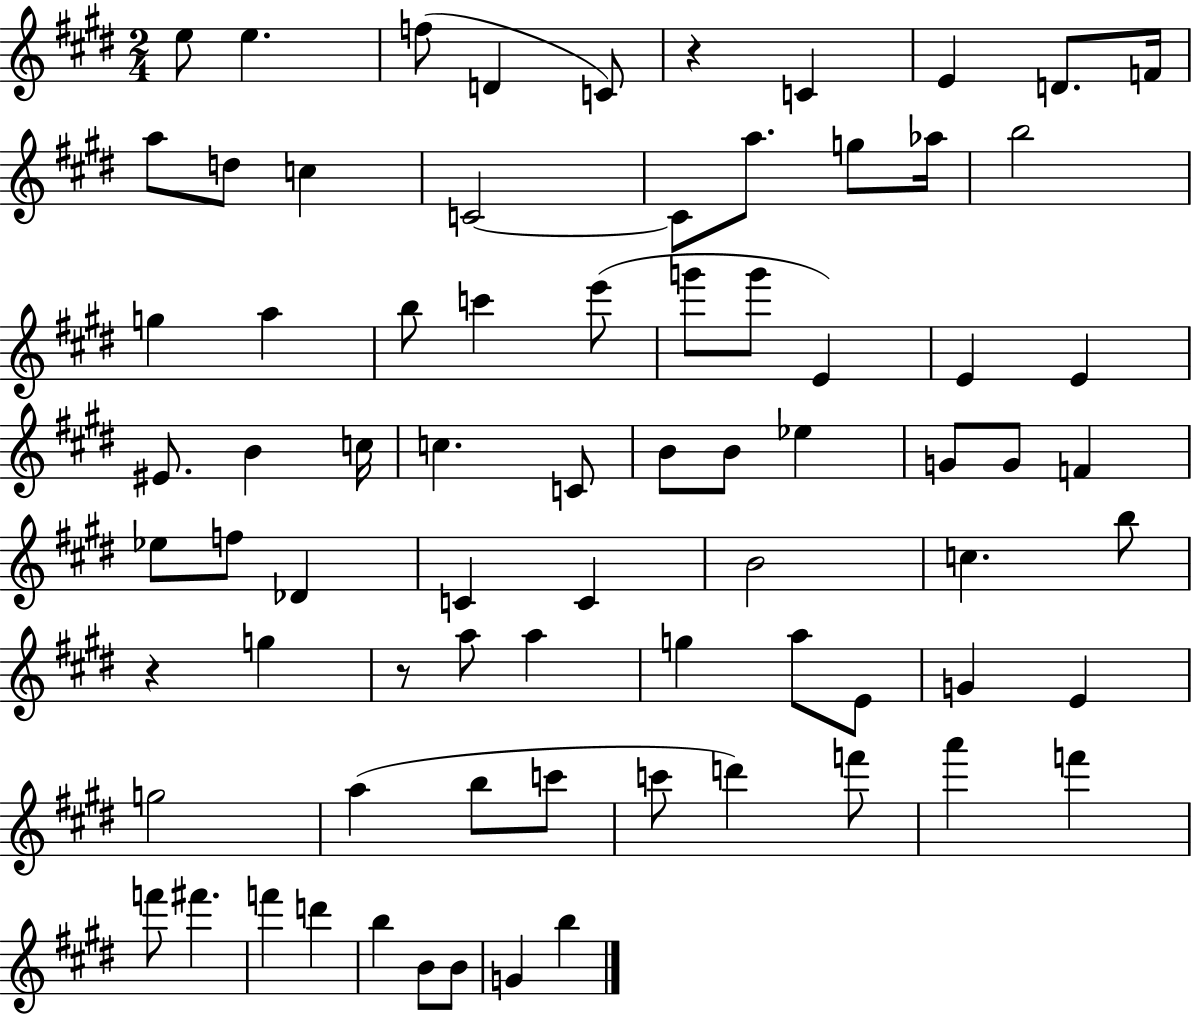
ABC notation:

X:1
T:
M:2/4
L:1/8
K:E
e e3 | (=f =D2 =C) | z2 =C2 | E2 =D3/2 =F/2 |
a =d =c2 | =C4- | =C a3/2 =g _a/2 | b4 |
=g2 a2 | b =c'2 (e' | =g' =g' E2) | E2 E2 |
^E3/2 B2 =c/2 | =c3 =C | B B _e2 | =G =G =F2 |
_e =f _D2 | =C2 =C2 | B4 | =c3 b |
z2 =g2 | z a a2 | =g2 a E | =G2 E2 |
=g4 | (a2 b =c' | =c' =d'2) =f' | a'2 =f'2 |
=f' ^f'3 | =f'2 =d'2 | b2 B B | =G2 b2 |]